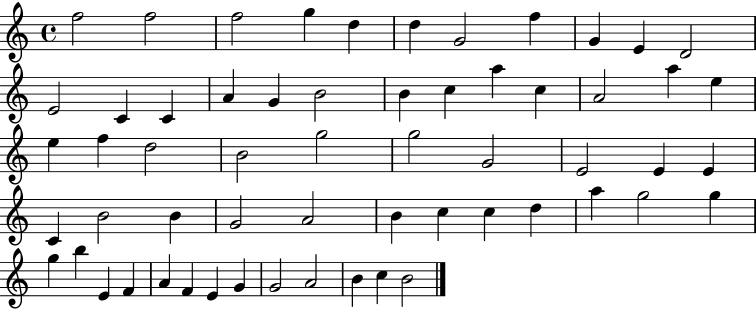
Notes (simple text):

F5/h F5/h F5/h G5/q D5/q D5/q G4/h F5/q G4/q E4/q D4/h E4/h C4/q C4/q A4/q G4/q B4/h B4/q C5/q A5/q C5/q A4/h A5/q E5/q E5/q F5/q D5/h B4/h G5/h G5/h G4/h E4/h E4/q E4/q C4/q B4/h B4/q G4/h A4/h B4/q C5/q C5/q D5/q A5/q G5/h G5/q G5/q B5/q E4/q F4/q A4/q F4/q E4/q G4/q G4/h A4/h B4/q C5/q B4/h